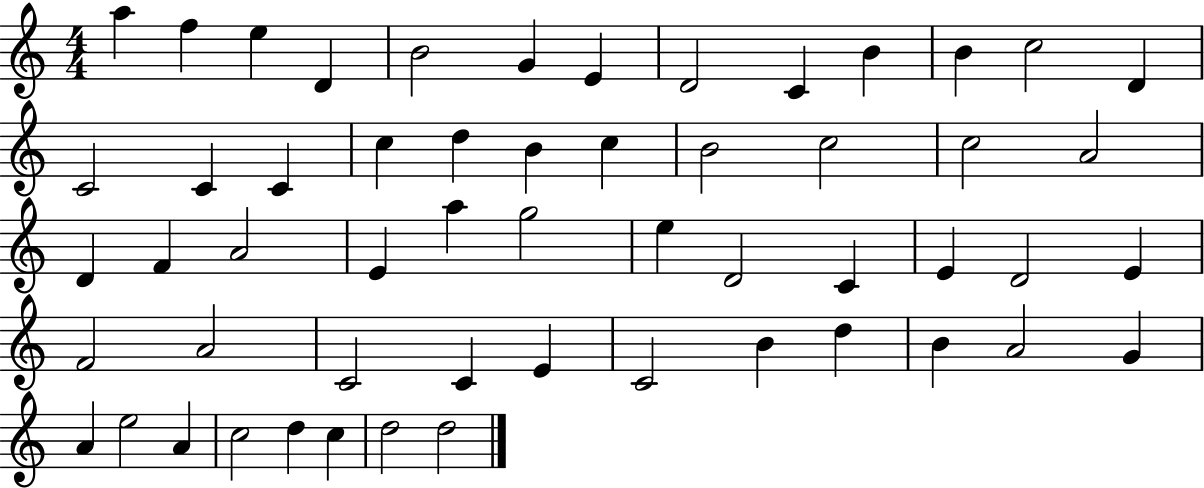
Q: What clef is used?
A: treble